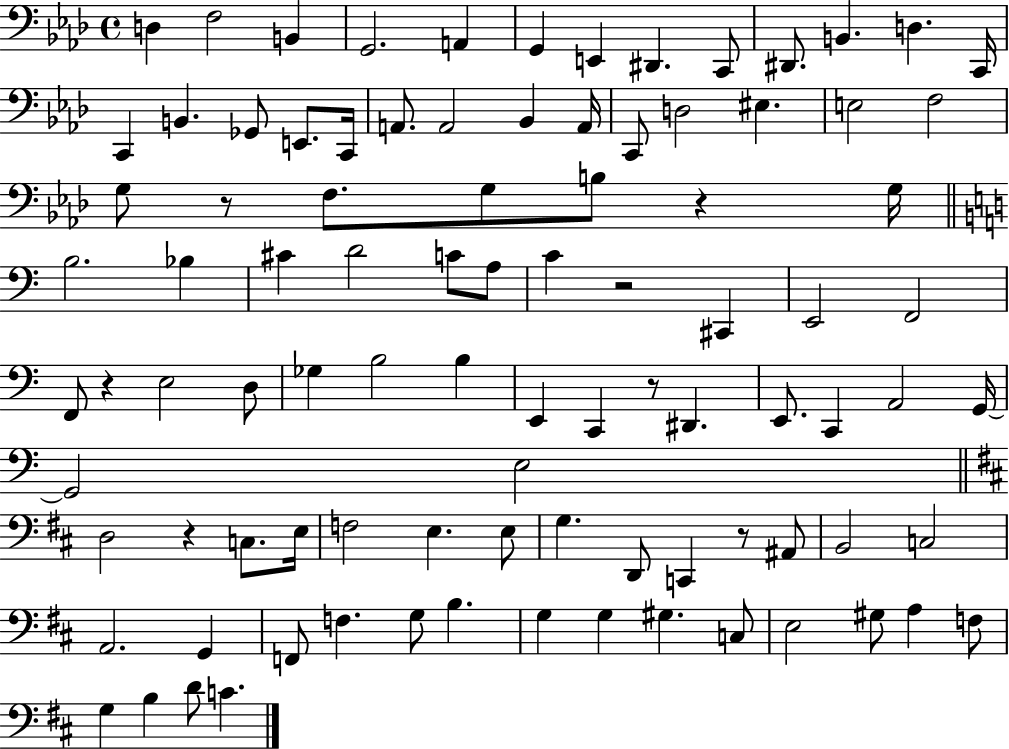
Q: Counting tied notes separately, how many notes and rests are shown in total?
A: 94